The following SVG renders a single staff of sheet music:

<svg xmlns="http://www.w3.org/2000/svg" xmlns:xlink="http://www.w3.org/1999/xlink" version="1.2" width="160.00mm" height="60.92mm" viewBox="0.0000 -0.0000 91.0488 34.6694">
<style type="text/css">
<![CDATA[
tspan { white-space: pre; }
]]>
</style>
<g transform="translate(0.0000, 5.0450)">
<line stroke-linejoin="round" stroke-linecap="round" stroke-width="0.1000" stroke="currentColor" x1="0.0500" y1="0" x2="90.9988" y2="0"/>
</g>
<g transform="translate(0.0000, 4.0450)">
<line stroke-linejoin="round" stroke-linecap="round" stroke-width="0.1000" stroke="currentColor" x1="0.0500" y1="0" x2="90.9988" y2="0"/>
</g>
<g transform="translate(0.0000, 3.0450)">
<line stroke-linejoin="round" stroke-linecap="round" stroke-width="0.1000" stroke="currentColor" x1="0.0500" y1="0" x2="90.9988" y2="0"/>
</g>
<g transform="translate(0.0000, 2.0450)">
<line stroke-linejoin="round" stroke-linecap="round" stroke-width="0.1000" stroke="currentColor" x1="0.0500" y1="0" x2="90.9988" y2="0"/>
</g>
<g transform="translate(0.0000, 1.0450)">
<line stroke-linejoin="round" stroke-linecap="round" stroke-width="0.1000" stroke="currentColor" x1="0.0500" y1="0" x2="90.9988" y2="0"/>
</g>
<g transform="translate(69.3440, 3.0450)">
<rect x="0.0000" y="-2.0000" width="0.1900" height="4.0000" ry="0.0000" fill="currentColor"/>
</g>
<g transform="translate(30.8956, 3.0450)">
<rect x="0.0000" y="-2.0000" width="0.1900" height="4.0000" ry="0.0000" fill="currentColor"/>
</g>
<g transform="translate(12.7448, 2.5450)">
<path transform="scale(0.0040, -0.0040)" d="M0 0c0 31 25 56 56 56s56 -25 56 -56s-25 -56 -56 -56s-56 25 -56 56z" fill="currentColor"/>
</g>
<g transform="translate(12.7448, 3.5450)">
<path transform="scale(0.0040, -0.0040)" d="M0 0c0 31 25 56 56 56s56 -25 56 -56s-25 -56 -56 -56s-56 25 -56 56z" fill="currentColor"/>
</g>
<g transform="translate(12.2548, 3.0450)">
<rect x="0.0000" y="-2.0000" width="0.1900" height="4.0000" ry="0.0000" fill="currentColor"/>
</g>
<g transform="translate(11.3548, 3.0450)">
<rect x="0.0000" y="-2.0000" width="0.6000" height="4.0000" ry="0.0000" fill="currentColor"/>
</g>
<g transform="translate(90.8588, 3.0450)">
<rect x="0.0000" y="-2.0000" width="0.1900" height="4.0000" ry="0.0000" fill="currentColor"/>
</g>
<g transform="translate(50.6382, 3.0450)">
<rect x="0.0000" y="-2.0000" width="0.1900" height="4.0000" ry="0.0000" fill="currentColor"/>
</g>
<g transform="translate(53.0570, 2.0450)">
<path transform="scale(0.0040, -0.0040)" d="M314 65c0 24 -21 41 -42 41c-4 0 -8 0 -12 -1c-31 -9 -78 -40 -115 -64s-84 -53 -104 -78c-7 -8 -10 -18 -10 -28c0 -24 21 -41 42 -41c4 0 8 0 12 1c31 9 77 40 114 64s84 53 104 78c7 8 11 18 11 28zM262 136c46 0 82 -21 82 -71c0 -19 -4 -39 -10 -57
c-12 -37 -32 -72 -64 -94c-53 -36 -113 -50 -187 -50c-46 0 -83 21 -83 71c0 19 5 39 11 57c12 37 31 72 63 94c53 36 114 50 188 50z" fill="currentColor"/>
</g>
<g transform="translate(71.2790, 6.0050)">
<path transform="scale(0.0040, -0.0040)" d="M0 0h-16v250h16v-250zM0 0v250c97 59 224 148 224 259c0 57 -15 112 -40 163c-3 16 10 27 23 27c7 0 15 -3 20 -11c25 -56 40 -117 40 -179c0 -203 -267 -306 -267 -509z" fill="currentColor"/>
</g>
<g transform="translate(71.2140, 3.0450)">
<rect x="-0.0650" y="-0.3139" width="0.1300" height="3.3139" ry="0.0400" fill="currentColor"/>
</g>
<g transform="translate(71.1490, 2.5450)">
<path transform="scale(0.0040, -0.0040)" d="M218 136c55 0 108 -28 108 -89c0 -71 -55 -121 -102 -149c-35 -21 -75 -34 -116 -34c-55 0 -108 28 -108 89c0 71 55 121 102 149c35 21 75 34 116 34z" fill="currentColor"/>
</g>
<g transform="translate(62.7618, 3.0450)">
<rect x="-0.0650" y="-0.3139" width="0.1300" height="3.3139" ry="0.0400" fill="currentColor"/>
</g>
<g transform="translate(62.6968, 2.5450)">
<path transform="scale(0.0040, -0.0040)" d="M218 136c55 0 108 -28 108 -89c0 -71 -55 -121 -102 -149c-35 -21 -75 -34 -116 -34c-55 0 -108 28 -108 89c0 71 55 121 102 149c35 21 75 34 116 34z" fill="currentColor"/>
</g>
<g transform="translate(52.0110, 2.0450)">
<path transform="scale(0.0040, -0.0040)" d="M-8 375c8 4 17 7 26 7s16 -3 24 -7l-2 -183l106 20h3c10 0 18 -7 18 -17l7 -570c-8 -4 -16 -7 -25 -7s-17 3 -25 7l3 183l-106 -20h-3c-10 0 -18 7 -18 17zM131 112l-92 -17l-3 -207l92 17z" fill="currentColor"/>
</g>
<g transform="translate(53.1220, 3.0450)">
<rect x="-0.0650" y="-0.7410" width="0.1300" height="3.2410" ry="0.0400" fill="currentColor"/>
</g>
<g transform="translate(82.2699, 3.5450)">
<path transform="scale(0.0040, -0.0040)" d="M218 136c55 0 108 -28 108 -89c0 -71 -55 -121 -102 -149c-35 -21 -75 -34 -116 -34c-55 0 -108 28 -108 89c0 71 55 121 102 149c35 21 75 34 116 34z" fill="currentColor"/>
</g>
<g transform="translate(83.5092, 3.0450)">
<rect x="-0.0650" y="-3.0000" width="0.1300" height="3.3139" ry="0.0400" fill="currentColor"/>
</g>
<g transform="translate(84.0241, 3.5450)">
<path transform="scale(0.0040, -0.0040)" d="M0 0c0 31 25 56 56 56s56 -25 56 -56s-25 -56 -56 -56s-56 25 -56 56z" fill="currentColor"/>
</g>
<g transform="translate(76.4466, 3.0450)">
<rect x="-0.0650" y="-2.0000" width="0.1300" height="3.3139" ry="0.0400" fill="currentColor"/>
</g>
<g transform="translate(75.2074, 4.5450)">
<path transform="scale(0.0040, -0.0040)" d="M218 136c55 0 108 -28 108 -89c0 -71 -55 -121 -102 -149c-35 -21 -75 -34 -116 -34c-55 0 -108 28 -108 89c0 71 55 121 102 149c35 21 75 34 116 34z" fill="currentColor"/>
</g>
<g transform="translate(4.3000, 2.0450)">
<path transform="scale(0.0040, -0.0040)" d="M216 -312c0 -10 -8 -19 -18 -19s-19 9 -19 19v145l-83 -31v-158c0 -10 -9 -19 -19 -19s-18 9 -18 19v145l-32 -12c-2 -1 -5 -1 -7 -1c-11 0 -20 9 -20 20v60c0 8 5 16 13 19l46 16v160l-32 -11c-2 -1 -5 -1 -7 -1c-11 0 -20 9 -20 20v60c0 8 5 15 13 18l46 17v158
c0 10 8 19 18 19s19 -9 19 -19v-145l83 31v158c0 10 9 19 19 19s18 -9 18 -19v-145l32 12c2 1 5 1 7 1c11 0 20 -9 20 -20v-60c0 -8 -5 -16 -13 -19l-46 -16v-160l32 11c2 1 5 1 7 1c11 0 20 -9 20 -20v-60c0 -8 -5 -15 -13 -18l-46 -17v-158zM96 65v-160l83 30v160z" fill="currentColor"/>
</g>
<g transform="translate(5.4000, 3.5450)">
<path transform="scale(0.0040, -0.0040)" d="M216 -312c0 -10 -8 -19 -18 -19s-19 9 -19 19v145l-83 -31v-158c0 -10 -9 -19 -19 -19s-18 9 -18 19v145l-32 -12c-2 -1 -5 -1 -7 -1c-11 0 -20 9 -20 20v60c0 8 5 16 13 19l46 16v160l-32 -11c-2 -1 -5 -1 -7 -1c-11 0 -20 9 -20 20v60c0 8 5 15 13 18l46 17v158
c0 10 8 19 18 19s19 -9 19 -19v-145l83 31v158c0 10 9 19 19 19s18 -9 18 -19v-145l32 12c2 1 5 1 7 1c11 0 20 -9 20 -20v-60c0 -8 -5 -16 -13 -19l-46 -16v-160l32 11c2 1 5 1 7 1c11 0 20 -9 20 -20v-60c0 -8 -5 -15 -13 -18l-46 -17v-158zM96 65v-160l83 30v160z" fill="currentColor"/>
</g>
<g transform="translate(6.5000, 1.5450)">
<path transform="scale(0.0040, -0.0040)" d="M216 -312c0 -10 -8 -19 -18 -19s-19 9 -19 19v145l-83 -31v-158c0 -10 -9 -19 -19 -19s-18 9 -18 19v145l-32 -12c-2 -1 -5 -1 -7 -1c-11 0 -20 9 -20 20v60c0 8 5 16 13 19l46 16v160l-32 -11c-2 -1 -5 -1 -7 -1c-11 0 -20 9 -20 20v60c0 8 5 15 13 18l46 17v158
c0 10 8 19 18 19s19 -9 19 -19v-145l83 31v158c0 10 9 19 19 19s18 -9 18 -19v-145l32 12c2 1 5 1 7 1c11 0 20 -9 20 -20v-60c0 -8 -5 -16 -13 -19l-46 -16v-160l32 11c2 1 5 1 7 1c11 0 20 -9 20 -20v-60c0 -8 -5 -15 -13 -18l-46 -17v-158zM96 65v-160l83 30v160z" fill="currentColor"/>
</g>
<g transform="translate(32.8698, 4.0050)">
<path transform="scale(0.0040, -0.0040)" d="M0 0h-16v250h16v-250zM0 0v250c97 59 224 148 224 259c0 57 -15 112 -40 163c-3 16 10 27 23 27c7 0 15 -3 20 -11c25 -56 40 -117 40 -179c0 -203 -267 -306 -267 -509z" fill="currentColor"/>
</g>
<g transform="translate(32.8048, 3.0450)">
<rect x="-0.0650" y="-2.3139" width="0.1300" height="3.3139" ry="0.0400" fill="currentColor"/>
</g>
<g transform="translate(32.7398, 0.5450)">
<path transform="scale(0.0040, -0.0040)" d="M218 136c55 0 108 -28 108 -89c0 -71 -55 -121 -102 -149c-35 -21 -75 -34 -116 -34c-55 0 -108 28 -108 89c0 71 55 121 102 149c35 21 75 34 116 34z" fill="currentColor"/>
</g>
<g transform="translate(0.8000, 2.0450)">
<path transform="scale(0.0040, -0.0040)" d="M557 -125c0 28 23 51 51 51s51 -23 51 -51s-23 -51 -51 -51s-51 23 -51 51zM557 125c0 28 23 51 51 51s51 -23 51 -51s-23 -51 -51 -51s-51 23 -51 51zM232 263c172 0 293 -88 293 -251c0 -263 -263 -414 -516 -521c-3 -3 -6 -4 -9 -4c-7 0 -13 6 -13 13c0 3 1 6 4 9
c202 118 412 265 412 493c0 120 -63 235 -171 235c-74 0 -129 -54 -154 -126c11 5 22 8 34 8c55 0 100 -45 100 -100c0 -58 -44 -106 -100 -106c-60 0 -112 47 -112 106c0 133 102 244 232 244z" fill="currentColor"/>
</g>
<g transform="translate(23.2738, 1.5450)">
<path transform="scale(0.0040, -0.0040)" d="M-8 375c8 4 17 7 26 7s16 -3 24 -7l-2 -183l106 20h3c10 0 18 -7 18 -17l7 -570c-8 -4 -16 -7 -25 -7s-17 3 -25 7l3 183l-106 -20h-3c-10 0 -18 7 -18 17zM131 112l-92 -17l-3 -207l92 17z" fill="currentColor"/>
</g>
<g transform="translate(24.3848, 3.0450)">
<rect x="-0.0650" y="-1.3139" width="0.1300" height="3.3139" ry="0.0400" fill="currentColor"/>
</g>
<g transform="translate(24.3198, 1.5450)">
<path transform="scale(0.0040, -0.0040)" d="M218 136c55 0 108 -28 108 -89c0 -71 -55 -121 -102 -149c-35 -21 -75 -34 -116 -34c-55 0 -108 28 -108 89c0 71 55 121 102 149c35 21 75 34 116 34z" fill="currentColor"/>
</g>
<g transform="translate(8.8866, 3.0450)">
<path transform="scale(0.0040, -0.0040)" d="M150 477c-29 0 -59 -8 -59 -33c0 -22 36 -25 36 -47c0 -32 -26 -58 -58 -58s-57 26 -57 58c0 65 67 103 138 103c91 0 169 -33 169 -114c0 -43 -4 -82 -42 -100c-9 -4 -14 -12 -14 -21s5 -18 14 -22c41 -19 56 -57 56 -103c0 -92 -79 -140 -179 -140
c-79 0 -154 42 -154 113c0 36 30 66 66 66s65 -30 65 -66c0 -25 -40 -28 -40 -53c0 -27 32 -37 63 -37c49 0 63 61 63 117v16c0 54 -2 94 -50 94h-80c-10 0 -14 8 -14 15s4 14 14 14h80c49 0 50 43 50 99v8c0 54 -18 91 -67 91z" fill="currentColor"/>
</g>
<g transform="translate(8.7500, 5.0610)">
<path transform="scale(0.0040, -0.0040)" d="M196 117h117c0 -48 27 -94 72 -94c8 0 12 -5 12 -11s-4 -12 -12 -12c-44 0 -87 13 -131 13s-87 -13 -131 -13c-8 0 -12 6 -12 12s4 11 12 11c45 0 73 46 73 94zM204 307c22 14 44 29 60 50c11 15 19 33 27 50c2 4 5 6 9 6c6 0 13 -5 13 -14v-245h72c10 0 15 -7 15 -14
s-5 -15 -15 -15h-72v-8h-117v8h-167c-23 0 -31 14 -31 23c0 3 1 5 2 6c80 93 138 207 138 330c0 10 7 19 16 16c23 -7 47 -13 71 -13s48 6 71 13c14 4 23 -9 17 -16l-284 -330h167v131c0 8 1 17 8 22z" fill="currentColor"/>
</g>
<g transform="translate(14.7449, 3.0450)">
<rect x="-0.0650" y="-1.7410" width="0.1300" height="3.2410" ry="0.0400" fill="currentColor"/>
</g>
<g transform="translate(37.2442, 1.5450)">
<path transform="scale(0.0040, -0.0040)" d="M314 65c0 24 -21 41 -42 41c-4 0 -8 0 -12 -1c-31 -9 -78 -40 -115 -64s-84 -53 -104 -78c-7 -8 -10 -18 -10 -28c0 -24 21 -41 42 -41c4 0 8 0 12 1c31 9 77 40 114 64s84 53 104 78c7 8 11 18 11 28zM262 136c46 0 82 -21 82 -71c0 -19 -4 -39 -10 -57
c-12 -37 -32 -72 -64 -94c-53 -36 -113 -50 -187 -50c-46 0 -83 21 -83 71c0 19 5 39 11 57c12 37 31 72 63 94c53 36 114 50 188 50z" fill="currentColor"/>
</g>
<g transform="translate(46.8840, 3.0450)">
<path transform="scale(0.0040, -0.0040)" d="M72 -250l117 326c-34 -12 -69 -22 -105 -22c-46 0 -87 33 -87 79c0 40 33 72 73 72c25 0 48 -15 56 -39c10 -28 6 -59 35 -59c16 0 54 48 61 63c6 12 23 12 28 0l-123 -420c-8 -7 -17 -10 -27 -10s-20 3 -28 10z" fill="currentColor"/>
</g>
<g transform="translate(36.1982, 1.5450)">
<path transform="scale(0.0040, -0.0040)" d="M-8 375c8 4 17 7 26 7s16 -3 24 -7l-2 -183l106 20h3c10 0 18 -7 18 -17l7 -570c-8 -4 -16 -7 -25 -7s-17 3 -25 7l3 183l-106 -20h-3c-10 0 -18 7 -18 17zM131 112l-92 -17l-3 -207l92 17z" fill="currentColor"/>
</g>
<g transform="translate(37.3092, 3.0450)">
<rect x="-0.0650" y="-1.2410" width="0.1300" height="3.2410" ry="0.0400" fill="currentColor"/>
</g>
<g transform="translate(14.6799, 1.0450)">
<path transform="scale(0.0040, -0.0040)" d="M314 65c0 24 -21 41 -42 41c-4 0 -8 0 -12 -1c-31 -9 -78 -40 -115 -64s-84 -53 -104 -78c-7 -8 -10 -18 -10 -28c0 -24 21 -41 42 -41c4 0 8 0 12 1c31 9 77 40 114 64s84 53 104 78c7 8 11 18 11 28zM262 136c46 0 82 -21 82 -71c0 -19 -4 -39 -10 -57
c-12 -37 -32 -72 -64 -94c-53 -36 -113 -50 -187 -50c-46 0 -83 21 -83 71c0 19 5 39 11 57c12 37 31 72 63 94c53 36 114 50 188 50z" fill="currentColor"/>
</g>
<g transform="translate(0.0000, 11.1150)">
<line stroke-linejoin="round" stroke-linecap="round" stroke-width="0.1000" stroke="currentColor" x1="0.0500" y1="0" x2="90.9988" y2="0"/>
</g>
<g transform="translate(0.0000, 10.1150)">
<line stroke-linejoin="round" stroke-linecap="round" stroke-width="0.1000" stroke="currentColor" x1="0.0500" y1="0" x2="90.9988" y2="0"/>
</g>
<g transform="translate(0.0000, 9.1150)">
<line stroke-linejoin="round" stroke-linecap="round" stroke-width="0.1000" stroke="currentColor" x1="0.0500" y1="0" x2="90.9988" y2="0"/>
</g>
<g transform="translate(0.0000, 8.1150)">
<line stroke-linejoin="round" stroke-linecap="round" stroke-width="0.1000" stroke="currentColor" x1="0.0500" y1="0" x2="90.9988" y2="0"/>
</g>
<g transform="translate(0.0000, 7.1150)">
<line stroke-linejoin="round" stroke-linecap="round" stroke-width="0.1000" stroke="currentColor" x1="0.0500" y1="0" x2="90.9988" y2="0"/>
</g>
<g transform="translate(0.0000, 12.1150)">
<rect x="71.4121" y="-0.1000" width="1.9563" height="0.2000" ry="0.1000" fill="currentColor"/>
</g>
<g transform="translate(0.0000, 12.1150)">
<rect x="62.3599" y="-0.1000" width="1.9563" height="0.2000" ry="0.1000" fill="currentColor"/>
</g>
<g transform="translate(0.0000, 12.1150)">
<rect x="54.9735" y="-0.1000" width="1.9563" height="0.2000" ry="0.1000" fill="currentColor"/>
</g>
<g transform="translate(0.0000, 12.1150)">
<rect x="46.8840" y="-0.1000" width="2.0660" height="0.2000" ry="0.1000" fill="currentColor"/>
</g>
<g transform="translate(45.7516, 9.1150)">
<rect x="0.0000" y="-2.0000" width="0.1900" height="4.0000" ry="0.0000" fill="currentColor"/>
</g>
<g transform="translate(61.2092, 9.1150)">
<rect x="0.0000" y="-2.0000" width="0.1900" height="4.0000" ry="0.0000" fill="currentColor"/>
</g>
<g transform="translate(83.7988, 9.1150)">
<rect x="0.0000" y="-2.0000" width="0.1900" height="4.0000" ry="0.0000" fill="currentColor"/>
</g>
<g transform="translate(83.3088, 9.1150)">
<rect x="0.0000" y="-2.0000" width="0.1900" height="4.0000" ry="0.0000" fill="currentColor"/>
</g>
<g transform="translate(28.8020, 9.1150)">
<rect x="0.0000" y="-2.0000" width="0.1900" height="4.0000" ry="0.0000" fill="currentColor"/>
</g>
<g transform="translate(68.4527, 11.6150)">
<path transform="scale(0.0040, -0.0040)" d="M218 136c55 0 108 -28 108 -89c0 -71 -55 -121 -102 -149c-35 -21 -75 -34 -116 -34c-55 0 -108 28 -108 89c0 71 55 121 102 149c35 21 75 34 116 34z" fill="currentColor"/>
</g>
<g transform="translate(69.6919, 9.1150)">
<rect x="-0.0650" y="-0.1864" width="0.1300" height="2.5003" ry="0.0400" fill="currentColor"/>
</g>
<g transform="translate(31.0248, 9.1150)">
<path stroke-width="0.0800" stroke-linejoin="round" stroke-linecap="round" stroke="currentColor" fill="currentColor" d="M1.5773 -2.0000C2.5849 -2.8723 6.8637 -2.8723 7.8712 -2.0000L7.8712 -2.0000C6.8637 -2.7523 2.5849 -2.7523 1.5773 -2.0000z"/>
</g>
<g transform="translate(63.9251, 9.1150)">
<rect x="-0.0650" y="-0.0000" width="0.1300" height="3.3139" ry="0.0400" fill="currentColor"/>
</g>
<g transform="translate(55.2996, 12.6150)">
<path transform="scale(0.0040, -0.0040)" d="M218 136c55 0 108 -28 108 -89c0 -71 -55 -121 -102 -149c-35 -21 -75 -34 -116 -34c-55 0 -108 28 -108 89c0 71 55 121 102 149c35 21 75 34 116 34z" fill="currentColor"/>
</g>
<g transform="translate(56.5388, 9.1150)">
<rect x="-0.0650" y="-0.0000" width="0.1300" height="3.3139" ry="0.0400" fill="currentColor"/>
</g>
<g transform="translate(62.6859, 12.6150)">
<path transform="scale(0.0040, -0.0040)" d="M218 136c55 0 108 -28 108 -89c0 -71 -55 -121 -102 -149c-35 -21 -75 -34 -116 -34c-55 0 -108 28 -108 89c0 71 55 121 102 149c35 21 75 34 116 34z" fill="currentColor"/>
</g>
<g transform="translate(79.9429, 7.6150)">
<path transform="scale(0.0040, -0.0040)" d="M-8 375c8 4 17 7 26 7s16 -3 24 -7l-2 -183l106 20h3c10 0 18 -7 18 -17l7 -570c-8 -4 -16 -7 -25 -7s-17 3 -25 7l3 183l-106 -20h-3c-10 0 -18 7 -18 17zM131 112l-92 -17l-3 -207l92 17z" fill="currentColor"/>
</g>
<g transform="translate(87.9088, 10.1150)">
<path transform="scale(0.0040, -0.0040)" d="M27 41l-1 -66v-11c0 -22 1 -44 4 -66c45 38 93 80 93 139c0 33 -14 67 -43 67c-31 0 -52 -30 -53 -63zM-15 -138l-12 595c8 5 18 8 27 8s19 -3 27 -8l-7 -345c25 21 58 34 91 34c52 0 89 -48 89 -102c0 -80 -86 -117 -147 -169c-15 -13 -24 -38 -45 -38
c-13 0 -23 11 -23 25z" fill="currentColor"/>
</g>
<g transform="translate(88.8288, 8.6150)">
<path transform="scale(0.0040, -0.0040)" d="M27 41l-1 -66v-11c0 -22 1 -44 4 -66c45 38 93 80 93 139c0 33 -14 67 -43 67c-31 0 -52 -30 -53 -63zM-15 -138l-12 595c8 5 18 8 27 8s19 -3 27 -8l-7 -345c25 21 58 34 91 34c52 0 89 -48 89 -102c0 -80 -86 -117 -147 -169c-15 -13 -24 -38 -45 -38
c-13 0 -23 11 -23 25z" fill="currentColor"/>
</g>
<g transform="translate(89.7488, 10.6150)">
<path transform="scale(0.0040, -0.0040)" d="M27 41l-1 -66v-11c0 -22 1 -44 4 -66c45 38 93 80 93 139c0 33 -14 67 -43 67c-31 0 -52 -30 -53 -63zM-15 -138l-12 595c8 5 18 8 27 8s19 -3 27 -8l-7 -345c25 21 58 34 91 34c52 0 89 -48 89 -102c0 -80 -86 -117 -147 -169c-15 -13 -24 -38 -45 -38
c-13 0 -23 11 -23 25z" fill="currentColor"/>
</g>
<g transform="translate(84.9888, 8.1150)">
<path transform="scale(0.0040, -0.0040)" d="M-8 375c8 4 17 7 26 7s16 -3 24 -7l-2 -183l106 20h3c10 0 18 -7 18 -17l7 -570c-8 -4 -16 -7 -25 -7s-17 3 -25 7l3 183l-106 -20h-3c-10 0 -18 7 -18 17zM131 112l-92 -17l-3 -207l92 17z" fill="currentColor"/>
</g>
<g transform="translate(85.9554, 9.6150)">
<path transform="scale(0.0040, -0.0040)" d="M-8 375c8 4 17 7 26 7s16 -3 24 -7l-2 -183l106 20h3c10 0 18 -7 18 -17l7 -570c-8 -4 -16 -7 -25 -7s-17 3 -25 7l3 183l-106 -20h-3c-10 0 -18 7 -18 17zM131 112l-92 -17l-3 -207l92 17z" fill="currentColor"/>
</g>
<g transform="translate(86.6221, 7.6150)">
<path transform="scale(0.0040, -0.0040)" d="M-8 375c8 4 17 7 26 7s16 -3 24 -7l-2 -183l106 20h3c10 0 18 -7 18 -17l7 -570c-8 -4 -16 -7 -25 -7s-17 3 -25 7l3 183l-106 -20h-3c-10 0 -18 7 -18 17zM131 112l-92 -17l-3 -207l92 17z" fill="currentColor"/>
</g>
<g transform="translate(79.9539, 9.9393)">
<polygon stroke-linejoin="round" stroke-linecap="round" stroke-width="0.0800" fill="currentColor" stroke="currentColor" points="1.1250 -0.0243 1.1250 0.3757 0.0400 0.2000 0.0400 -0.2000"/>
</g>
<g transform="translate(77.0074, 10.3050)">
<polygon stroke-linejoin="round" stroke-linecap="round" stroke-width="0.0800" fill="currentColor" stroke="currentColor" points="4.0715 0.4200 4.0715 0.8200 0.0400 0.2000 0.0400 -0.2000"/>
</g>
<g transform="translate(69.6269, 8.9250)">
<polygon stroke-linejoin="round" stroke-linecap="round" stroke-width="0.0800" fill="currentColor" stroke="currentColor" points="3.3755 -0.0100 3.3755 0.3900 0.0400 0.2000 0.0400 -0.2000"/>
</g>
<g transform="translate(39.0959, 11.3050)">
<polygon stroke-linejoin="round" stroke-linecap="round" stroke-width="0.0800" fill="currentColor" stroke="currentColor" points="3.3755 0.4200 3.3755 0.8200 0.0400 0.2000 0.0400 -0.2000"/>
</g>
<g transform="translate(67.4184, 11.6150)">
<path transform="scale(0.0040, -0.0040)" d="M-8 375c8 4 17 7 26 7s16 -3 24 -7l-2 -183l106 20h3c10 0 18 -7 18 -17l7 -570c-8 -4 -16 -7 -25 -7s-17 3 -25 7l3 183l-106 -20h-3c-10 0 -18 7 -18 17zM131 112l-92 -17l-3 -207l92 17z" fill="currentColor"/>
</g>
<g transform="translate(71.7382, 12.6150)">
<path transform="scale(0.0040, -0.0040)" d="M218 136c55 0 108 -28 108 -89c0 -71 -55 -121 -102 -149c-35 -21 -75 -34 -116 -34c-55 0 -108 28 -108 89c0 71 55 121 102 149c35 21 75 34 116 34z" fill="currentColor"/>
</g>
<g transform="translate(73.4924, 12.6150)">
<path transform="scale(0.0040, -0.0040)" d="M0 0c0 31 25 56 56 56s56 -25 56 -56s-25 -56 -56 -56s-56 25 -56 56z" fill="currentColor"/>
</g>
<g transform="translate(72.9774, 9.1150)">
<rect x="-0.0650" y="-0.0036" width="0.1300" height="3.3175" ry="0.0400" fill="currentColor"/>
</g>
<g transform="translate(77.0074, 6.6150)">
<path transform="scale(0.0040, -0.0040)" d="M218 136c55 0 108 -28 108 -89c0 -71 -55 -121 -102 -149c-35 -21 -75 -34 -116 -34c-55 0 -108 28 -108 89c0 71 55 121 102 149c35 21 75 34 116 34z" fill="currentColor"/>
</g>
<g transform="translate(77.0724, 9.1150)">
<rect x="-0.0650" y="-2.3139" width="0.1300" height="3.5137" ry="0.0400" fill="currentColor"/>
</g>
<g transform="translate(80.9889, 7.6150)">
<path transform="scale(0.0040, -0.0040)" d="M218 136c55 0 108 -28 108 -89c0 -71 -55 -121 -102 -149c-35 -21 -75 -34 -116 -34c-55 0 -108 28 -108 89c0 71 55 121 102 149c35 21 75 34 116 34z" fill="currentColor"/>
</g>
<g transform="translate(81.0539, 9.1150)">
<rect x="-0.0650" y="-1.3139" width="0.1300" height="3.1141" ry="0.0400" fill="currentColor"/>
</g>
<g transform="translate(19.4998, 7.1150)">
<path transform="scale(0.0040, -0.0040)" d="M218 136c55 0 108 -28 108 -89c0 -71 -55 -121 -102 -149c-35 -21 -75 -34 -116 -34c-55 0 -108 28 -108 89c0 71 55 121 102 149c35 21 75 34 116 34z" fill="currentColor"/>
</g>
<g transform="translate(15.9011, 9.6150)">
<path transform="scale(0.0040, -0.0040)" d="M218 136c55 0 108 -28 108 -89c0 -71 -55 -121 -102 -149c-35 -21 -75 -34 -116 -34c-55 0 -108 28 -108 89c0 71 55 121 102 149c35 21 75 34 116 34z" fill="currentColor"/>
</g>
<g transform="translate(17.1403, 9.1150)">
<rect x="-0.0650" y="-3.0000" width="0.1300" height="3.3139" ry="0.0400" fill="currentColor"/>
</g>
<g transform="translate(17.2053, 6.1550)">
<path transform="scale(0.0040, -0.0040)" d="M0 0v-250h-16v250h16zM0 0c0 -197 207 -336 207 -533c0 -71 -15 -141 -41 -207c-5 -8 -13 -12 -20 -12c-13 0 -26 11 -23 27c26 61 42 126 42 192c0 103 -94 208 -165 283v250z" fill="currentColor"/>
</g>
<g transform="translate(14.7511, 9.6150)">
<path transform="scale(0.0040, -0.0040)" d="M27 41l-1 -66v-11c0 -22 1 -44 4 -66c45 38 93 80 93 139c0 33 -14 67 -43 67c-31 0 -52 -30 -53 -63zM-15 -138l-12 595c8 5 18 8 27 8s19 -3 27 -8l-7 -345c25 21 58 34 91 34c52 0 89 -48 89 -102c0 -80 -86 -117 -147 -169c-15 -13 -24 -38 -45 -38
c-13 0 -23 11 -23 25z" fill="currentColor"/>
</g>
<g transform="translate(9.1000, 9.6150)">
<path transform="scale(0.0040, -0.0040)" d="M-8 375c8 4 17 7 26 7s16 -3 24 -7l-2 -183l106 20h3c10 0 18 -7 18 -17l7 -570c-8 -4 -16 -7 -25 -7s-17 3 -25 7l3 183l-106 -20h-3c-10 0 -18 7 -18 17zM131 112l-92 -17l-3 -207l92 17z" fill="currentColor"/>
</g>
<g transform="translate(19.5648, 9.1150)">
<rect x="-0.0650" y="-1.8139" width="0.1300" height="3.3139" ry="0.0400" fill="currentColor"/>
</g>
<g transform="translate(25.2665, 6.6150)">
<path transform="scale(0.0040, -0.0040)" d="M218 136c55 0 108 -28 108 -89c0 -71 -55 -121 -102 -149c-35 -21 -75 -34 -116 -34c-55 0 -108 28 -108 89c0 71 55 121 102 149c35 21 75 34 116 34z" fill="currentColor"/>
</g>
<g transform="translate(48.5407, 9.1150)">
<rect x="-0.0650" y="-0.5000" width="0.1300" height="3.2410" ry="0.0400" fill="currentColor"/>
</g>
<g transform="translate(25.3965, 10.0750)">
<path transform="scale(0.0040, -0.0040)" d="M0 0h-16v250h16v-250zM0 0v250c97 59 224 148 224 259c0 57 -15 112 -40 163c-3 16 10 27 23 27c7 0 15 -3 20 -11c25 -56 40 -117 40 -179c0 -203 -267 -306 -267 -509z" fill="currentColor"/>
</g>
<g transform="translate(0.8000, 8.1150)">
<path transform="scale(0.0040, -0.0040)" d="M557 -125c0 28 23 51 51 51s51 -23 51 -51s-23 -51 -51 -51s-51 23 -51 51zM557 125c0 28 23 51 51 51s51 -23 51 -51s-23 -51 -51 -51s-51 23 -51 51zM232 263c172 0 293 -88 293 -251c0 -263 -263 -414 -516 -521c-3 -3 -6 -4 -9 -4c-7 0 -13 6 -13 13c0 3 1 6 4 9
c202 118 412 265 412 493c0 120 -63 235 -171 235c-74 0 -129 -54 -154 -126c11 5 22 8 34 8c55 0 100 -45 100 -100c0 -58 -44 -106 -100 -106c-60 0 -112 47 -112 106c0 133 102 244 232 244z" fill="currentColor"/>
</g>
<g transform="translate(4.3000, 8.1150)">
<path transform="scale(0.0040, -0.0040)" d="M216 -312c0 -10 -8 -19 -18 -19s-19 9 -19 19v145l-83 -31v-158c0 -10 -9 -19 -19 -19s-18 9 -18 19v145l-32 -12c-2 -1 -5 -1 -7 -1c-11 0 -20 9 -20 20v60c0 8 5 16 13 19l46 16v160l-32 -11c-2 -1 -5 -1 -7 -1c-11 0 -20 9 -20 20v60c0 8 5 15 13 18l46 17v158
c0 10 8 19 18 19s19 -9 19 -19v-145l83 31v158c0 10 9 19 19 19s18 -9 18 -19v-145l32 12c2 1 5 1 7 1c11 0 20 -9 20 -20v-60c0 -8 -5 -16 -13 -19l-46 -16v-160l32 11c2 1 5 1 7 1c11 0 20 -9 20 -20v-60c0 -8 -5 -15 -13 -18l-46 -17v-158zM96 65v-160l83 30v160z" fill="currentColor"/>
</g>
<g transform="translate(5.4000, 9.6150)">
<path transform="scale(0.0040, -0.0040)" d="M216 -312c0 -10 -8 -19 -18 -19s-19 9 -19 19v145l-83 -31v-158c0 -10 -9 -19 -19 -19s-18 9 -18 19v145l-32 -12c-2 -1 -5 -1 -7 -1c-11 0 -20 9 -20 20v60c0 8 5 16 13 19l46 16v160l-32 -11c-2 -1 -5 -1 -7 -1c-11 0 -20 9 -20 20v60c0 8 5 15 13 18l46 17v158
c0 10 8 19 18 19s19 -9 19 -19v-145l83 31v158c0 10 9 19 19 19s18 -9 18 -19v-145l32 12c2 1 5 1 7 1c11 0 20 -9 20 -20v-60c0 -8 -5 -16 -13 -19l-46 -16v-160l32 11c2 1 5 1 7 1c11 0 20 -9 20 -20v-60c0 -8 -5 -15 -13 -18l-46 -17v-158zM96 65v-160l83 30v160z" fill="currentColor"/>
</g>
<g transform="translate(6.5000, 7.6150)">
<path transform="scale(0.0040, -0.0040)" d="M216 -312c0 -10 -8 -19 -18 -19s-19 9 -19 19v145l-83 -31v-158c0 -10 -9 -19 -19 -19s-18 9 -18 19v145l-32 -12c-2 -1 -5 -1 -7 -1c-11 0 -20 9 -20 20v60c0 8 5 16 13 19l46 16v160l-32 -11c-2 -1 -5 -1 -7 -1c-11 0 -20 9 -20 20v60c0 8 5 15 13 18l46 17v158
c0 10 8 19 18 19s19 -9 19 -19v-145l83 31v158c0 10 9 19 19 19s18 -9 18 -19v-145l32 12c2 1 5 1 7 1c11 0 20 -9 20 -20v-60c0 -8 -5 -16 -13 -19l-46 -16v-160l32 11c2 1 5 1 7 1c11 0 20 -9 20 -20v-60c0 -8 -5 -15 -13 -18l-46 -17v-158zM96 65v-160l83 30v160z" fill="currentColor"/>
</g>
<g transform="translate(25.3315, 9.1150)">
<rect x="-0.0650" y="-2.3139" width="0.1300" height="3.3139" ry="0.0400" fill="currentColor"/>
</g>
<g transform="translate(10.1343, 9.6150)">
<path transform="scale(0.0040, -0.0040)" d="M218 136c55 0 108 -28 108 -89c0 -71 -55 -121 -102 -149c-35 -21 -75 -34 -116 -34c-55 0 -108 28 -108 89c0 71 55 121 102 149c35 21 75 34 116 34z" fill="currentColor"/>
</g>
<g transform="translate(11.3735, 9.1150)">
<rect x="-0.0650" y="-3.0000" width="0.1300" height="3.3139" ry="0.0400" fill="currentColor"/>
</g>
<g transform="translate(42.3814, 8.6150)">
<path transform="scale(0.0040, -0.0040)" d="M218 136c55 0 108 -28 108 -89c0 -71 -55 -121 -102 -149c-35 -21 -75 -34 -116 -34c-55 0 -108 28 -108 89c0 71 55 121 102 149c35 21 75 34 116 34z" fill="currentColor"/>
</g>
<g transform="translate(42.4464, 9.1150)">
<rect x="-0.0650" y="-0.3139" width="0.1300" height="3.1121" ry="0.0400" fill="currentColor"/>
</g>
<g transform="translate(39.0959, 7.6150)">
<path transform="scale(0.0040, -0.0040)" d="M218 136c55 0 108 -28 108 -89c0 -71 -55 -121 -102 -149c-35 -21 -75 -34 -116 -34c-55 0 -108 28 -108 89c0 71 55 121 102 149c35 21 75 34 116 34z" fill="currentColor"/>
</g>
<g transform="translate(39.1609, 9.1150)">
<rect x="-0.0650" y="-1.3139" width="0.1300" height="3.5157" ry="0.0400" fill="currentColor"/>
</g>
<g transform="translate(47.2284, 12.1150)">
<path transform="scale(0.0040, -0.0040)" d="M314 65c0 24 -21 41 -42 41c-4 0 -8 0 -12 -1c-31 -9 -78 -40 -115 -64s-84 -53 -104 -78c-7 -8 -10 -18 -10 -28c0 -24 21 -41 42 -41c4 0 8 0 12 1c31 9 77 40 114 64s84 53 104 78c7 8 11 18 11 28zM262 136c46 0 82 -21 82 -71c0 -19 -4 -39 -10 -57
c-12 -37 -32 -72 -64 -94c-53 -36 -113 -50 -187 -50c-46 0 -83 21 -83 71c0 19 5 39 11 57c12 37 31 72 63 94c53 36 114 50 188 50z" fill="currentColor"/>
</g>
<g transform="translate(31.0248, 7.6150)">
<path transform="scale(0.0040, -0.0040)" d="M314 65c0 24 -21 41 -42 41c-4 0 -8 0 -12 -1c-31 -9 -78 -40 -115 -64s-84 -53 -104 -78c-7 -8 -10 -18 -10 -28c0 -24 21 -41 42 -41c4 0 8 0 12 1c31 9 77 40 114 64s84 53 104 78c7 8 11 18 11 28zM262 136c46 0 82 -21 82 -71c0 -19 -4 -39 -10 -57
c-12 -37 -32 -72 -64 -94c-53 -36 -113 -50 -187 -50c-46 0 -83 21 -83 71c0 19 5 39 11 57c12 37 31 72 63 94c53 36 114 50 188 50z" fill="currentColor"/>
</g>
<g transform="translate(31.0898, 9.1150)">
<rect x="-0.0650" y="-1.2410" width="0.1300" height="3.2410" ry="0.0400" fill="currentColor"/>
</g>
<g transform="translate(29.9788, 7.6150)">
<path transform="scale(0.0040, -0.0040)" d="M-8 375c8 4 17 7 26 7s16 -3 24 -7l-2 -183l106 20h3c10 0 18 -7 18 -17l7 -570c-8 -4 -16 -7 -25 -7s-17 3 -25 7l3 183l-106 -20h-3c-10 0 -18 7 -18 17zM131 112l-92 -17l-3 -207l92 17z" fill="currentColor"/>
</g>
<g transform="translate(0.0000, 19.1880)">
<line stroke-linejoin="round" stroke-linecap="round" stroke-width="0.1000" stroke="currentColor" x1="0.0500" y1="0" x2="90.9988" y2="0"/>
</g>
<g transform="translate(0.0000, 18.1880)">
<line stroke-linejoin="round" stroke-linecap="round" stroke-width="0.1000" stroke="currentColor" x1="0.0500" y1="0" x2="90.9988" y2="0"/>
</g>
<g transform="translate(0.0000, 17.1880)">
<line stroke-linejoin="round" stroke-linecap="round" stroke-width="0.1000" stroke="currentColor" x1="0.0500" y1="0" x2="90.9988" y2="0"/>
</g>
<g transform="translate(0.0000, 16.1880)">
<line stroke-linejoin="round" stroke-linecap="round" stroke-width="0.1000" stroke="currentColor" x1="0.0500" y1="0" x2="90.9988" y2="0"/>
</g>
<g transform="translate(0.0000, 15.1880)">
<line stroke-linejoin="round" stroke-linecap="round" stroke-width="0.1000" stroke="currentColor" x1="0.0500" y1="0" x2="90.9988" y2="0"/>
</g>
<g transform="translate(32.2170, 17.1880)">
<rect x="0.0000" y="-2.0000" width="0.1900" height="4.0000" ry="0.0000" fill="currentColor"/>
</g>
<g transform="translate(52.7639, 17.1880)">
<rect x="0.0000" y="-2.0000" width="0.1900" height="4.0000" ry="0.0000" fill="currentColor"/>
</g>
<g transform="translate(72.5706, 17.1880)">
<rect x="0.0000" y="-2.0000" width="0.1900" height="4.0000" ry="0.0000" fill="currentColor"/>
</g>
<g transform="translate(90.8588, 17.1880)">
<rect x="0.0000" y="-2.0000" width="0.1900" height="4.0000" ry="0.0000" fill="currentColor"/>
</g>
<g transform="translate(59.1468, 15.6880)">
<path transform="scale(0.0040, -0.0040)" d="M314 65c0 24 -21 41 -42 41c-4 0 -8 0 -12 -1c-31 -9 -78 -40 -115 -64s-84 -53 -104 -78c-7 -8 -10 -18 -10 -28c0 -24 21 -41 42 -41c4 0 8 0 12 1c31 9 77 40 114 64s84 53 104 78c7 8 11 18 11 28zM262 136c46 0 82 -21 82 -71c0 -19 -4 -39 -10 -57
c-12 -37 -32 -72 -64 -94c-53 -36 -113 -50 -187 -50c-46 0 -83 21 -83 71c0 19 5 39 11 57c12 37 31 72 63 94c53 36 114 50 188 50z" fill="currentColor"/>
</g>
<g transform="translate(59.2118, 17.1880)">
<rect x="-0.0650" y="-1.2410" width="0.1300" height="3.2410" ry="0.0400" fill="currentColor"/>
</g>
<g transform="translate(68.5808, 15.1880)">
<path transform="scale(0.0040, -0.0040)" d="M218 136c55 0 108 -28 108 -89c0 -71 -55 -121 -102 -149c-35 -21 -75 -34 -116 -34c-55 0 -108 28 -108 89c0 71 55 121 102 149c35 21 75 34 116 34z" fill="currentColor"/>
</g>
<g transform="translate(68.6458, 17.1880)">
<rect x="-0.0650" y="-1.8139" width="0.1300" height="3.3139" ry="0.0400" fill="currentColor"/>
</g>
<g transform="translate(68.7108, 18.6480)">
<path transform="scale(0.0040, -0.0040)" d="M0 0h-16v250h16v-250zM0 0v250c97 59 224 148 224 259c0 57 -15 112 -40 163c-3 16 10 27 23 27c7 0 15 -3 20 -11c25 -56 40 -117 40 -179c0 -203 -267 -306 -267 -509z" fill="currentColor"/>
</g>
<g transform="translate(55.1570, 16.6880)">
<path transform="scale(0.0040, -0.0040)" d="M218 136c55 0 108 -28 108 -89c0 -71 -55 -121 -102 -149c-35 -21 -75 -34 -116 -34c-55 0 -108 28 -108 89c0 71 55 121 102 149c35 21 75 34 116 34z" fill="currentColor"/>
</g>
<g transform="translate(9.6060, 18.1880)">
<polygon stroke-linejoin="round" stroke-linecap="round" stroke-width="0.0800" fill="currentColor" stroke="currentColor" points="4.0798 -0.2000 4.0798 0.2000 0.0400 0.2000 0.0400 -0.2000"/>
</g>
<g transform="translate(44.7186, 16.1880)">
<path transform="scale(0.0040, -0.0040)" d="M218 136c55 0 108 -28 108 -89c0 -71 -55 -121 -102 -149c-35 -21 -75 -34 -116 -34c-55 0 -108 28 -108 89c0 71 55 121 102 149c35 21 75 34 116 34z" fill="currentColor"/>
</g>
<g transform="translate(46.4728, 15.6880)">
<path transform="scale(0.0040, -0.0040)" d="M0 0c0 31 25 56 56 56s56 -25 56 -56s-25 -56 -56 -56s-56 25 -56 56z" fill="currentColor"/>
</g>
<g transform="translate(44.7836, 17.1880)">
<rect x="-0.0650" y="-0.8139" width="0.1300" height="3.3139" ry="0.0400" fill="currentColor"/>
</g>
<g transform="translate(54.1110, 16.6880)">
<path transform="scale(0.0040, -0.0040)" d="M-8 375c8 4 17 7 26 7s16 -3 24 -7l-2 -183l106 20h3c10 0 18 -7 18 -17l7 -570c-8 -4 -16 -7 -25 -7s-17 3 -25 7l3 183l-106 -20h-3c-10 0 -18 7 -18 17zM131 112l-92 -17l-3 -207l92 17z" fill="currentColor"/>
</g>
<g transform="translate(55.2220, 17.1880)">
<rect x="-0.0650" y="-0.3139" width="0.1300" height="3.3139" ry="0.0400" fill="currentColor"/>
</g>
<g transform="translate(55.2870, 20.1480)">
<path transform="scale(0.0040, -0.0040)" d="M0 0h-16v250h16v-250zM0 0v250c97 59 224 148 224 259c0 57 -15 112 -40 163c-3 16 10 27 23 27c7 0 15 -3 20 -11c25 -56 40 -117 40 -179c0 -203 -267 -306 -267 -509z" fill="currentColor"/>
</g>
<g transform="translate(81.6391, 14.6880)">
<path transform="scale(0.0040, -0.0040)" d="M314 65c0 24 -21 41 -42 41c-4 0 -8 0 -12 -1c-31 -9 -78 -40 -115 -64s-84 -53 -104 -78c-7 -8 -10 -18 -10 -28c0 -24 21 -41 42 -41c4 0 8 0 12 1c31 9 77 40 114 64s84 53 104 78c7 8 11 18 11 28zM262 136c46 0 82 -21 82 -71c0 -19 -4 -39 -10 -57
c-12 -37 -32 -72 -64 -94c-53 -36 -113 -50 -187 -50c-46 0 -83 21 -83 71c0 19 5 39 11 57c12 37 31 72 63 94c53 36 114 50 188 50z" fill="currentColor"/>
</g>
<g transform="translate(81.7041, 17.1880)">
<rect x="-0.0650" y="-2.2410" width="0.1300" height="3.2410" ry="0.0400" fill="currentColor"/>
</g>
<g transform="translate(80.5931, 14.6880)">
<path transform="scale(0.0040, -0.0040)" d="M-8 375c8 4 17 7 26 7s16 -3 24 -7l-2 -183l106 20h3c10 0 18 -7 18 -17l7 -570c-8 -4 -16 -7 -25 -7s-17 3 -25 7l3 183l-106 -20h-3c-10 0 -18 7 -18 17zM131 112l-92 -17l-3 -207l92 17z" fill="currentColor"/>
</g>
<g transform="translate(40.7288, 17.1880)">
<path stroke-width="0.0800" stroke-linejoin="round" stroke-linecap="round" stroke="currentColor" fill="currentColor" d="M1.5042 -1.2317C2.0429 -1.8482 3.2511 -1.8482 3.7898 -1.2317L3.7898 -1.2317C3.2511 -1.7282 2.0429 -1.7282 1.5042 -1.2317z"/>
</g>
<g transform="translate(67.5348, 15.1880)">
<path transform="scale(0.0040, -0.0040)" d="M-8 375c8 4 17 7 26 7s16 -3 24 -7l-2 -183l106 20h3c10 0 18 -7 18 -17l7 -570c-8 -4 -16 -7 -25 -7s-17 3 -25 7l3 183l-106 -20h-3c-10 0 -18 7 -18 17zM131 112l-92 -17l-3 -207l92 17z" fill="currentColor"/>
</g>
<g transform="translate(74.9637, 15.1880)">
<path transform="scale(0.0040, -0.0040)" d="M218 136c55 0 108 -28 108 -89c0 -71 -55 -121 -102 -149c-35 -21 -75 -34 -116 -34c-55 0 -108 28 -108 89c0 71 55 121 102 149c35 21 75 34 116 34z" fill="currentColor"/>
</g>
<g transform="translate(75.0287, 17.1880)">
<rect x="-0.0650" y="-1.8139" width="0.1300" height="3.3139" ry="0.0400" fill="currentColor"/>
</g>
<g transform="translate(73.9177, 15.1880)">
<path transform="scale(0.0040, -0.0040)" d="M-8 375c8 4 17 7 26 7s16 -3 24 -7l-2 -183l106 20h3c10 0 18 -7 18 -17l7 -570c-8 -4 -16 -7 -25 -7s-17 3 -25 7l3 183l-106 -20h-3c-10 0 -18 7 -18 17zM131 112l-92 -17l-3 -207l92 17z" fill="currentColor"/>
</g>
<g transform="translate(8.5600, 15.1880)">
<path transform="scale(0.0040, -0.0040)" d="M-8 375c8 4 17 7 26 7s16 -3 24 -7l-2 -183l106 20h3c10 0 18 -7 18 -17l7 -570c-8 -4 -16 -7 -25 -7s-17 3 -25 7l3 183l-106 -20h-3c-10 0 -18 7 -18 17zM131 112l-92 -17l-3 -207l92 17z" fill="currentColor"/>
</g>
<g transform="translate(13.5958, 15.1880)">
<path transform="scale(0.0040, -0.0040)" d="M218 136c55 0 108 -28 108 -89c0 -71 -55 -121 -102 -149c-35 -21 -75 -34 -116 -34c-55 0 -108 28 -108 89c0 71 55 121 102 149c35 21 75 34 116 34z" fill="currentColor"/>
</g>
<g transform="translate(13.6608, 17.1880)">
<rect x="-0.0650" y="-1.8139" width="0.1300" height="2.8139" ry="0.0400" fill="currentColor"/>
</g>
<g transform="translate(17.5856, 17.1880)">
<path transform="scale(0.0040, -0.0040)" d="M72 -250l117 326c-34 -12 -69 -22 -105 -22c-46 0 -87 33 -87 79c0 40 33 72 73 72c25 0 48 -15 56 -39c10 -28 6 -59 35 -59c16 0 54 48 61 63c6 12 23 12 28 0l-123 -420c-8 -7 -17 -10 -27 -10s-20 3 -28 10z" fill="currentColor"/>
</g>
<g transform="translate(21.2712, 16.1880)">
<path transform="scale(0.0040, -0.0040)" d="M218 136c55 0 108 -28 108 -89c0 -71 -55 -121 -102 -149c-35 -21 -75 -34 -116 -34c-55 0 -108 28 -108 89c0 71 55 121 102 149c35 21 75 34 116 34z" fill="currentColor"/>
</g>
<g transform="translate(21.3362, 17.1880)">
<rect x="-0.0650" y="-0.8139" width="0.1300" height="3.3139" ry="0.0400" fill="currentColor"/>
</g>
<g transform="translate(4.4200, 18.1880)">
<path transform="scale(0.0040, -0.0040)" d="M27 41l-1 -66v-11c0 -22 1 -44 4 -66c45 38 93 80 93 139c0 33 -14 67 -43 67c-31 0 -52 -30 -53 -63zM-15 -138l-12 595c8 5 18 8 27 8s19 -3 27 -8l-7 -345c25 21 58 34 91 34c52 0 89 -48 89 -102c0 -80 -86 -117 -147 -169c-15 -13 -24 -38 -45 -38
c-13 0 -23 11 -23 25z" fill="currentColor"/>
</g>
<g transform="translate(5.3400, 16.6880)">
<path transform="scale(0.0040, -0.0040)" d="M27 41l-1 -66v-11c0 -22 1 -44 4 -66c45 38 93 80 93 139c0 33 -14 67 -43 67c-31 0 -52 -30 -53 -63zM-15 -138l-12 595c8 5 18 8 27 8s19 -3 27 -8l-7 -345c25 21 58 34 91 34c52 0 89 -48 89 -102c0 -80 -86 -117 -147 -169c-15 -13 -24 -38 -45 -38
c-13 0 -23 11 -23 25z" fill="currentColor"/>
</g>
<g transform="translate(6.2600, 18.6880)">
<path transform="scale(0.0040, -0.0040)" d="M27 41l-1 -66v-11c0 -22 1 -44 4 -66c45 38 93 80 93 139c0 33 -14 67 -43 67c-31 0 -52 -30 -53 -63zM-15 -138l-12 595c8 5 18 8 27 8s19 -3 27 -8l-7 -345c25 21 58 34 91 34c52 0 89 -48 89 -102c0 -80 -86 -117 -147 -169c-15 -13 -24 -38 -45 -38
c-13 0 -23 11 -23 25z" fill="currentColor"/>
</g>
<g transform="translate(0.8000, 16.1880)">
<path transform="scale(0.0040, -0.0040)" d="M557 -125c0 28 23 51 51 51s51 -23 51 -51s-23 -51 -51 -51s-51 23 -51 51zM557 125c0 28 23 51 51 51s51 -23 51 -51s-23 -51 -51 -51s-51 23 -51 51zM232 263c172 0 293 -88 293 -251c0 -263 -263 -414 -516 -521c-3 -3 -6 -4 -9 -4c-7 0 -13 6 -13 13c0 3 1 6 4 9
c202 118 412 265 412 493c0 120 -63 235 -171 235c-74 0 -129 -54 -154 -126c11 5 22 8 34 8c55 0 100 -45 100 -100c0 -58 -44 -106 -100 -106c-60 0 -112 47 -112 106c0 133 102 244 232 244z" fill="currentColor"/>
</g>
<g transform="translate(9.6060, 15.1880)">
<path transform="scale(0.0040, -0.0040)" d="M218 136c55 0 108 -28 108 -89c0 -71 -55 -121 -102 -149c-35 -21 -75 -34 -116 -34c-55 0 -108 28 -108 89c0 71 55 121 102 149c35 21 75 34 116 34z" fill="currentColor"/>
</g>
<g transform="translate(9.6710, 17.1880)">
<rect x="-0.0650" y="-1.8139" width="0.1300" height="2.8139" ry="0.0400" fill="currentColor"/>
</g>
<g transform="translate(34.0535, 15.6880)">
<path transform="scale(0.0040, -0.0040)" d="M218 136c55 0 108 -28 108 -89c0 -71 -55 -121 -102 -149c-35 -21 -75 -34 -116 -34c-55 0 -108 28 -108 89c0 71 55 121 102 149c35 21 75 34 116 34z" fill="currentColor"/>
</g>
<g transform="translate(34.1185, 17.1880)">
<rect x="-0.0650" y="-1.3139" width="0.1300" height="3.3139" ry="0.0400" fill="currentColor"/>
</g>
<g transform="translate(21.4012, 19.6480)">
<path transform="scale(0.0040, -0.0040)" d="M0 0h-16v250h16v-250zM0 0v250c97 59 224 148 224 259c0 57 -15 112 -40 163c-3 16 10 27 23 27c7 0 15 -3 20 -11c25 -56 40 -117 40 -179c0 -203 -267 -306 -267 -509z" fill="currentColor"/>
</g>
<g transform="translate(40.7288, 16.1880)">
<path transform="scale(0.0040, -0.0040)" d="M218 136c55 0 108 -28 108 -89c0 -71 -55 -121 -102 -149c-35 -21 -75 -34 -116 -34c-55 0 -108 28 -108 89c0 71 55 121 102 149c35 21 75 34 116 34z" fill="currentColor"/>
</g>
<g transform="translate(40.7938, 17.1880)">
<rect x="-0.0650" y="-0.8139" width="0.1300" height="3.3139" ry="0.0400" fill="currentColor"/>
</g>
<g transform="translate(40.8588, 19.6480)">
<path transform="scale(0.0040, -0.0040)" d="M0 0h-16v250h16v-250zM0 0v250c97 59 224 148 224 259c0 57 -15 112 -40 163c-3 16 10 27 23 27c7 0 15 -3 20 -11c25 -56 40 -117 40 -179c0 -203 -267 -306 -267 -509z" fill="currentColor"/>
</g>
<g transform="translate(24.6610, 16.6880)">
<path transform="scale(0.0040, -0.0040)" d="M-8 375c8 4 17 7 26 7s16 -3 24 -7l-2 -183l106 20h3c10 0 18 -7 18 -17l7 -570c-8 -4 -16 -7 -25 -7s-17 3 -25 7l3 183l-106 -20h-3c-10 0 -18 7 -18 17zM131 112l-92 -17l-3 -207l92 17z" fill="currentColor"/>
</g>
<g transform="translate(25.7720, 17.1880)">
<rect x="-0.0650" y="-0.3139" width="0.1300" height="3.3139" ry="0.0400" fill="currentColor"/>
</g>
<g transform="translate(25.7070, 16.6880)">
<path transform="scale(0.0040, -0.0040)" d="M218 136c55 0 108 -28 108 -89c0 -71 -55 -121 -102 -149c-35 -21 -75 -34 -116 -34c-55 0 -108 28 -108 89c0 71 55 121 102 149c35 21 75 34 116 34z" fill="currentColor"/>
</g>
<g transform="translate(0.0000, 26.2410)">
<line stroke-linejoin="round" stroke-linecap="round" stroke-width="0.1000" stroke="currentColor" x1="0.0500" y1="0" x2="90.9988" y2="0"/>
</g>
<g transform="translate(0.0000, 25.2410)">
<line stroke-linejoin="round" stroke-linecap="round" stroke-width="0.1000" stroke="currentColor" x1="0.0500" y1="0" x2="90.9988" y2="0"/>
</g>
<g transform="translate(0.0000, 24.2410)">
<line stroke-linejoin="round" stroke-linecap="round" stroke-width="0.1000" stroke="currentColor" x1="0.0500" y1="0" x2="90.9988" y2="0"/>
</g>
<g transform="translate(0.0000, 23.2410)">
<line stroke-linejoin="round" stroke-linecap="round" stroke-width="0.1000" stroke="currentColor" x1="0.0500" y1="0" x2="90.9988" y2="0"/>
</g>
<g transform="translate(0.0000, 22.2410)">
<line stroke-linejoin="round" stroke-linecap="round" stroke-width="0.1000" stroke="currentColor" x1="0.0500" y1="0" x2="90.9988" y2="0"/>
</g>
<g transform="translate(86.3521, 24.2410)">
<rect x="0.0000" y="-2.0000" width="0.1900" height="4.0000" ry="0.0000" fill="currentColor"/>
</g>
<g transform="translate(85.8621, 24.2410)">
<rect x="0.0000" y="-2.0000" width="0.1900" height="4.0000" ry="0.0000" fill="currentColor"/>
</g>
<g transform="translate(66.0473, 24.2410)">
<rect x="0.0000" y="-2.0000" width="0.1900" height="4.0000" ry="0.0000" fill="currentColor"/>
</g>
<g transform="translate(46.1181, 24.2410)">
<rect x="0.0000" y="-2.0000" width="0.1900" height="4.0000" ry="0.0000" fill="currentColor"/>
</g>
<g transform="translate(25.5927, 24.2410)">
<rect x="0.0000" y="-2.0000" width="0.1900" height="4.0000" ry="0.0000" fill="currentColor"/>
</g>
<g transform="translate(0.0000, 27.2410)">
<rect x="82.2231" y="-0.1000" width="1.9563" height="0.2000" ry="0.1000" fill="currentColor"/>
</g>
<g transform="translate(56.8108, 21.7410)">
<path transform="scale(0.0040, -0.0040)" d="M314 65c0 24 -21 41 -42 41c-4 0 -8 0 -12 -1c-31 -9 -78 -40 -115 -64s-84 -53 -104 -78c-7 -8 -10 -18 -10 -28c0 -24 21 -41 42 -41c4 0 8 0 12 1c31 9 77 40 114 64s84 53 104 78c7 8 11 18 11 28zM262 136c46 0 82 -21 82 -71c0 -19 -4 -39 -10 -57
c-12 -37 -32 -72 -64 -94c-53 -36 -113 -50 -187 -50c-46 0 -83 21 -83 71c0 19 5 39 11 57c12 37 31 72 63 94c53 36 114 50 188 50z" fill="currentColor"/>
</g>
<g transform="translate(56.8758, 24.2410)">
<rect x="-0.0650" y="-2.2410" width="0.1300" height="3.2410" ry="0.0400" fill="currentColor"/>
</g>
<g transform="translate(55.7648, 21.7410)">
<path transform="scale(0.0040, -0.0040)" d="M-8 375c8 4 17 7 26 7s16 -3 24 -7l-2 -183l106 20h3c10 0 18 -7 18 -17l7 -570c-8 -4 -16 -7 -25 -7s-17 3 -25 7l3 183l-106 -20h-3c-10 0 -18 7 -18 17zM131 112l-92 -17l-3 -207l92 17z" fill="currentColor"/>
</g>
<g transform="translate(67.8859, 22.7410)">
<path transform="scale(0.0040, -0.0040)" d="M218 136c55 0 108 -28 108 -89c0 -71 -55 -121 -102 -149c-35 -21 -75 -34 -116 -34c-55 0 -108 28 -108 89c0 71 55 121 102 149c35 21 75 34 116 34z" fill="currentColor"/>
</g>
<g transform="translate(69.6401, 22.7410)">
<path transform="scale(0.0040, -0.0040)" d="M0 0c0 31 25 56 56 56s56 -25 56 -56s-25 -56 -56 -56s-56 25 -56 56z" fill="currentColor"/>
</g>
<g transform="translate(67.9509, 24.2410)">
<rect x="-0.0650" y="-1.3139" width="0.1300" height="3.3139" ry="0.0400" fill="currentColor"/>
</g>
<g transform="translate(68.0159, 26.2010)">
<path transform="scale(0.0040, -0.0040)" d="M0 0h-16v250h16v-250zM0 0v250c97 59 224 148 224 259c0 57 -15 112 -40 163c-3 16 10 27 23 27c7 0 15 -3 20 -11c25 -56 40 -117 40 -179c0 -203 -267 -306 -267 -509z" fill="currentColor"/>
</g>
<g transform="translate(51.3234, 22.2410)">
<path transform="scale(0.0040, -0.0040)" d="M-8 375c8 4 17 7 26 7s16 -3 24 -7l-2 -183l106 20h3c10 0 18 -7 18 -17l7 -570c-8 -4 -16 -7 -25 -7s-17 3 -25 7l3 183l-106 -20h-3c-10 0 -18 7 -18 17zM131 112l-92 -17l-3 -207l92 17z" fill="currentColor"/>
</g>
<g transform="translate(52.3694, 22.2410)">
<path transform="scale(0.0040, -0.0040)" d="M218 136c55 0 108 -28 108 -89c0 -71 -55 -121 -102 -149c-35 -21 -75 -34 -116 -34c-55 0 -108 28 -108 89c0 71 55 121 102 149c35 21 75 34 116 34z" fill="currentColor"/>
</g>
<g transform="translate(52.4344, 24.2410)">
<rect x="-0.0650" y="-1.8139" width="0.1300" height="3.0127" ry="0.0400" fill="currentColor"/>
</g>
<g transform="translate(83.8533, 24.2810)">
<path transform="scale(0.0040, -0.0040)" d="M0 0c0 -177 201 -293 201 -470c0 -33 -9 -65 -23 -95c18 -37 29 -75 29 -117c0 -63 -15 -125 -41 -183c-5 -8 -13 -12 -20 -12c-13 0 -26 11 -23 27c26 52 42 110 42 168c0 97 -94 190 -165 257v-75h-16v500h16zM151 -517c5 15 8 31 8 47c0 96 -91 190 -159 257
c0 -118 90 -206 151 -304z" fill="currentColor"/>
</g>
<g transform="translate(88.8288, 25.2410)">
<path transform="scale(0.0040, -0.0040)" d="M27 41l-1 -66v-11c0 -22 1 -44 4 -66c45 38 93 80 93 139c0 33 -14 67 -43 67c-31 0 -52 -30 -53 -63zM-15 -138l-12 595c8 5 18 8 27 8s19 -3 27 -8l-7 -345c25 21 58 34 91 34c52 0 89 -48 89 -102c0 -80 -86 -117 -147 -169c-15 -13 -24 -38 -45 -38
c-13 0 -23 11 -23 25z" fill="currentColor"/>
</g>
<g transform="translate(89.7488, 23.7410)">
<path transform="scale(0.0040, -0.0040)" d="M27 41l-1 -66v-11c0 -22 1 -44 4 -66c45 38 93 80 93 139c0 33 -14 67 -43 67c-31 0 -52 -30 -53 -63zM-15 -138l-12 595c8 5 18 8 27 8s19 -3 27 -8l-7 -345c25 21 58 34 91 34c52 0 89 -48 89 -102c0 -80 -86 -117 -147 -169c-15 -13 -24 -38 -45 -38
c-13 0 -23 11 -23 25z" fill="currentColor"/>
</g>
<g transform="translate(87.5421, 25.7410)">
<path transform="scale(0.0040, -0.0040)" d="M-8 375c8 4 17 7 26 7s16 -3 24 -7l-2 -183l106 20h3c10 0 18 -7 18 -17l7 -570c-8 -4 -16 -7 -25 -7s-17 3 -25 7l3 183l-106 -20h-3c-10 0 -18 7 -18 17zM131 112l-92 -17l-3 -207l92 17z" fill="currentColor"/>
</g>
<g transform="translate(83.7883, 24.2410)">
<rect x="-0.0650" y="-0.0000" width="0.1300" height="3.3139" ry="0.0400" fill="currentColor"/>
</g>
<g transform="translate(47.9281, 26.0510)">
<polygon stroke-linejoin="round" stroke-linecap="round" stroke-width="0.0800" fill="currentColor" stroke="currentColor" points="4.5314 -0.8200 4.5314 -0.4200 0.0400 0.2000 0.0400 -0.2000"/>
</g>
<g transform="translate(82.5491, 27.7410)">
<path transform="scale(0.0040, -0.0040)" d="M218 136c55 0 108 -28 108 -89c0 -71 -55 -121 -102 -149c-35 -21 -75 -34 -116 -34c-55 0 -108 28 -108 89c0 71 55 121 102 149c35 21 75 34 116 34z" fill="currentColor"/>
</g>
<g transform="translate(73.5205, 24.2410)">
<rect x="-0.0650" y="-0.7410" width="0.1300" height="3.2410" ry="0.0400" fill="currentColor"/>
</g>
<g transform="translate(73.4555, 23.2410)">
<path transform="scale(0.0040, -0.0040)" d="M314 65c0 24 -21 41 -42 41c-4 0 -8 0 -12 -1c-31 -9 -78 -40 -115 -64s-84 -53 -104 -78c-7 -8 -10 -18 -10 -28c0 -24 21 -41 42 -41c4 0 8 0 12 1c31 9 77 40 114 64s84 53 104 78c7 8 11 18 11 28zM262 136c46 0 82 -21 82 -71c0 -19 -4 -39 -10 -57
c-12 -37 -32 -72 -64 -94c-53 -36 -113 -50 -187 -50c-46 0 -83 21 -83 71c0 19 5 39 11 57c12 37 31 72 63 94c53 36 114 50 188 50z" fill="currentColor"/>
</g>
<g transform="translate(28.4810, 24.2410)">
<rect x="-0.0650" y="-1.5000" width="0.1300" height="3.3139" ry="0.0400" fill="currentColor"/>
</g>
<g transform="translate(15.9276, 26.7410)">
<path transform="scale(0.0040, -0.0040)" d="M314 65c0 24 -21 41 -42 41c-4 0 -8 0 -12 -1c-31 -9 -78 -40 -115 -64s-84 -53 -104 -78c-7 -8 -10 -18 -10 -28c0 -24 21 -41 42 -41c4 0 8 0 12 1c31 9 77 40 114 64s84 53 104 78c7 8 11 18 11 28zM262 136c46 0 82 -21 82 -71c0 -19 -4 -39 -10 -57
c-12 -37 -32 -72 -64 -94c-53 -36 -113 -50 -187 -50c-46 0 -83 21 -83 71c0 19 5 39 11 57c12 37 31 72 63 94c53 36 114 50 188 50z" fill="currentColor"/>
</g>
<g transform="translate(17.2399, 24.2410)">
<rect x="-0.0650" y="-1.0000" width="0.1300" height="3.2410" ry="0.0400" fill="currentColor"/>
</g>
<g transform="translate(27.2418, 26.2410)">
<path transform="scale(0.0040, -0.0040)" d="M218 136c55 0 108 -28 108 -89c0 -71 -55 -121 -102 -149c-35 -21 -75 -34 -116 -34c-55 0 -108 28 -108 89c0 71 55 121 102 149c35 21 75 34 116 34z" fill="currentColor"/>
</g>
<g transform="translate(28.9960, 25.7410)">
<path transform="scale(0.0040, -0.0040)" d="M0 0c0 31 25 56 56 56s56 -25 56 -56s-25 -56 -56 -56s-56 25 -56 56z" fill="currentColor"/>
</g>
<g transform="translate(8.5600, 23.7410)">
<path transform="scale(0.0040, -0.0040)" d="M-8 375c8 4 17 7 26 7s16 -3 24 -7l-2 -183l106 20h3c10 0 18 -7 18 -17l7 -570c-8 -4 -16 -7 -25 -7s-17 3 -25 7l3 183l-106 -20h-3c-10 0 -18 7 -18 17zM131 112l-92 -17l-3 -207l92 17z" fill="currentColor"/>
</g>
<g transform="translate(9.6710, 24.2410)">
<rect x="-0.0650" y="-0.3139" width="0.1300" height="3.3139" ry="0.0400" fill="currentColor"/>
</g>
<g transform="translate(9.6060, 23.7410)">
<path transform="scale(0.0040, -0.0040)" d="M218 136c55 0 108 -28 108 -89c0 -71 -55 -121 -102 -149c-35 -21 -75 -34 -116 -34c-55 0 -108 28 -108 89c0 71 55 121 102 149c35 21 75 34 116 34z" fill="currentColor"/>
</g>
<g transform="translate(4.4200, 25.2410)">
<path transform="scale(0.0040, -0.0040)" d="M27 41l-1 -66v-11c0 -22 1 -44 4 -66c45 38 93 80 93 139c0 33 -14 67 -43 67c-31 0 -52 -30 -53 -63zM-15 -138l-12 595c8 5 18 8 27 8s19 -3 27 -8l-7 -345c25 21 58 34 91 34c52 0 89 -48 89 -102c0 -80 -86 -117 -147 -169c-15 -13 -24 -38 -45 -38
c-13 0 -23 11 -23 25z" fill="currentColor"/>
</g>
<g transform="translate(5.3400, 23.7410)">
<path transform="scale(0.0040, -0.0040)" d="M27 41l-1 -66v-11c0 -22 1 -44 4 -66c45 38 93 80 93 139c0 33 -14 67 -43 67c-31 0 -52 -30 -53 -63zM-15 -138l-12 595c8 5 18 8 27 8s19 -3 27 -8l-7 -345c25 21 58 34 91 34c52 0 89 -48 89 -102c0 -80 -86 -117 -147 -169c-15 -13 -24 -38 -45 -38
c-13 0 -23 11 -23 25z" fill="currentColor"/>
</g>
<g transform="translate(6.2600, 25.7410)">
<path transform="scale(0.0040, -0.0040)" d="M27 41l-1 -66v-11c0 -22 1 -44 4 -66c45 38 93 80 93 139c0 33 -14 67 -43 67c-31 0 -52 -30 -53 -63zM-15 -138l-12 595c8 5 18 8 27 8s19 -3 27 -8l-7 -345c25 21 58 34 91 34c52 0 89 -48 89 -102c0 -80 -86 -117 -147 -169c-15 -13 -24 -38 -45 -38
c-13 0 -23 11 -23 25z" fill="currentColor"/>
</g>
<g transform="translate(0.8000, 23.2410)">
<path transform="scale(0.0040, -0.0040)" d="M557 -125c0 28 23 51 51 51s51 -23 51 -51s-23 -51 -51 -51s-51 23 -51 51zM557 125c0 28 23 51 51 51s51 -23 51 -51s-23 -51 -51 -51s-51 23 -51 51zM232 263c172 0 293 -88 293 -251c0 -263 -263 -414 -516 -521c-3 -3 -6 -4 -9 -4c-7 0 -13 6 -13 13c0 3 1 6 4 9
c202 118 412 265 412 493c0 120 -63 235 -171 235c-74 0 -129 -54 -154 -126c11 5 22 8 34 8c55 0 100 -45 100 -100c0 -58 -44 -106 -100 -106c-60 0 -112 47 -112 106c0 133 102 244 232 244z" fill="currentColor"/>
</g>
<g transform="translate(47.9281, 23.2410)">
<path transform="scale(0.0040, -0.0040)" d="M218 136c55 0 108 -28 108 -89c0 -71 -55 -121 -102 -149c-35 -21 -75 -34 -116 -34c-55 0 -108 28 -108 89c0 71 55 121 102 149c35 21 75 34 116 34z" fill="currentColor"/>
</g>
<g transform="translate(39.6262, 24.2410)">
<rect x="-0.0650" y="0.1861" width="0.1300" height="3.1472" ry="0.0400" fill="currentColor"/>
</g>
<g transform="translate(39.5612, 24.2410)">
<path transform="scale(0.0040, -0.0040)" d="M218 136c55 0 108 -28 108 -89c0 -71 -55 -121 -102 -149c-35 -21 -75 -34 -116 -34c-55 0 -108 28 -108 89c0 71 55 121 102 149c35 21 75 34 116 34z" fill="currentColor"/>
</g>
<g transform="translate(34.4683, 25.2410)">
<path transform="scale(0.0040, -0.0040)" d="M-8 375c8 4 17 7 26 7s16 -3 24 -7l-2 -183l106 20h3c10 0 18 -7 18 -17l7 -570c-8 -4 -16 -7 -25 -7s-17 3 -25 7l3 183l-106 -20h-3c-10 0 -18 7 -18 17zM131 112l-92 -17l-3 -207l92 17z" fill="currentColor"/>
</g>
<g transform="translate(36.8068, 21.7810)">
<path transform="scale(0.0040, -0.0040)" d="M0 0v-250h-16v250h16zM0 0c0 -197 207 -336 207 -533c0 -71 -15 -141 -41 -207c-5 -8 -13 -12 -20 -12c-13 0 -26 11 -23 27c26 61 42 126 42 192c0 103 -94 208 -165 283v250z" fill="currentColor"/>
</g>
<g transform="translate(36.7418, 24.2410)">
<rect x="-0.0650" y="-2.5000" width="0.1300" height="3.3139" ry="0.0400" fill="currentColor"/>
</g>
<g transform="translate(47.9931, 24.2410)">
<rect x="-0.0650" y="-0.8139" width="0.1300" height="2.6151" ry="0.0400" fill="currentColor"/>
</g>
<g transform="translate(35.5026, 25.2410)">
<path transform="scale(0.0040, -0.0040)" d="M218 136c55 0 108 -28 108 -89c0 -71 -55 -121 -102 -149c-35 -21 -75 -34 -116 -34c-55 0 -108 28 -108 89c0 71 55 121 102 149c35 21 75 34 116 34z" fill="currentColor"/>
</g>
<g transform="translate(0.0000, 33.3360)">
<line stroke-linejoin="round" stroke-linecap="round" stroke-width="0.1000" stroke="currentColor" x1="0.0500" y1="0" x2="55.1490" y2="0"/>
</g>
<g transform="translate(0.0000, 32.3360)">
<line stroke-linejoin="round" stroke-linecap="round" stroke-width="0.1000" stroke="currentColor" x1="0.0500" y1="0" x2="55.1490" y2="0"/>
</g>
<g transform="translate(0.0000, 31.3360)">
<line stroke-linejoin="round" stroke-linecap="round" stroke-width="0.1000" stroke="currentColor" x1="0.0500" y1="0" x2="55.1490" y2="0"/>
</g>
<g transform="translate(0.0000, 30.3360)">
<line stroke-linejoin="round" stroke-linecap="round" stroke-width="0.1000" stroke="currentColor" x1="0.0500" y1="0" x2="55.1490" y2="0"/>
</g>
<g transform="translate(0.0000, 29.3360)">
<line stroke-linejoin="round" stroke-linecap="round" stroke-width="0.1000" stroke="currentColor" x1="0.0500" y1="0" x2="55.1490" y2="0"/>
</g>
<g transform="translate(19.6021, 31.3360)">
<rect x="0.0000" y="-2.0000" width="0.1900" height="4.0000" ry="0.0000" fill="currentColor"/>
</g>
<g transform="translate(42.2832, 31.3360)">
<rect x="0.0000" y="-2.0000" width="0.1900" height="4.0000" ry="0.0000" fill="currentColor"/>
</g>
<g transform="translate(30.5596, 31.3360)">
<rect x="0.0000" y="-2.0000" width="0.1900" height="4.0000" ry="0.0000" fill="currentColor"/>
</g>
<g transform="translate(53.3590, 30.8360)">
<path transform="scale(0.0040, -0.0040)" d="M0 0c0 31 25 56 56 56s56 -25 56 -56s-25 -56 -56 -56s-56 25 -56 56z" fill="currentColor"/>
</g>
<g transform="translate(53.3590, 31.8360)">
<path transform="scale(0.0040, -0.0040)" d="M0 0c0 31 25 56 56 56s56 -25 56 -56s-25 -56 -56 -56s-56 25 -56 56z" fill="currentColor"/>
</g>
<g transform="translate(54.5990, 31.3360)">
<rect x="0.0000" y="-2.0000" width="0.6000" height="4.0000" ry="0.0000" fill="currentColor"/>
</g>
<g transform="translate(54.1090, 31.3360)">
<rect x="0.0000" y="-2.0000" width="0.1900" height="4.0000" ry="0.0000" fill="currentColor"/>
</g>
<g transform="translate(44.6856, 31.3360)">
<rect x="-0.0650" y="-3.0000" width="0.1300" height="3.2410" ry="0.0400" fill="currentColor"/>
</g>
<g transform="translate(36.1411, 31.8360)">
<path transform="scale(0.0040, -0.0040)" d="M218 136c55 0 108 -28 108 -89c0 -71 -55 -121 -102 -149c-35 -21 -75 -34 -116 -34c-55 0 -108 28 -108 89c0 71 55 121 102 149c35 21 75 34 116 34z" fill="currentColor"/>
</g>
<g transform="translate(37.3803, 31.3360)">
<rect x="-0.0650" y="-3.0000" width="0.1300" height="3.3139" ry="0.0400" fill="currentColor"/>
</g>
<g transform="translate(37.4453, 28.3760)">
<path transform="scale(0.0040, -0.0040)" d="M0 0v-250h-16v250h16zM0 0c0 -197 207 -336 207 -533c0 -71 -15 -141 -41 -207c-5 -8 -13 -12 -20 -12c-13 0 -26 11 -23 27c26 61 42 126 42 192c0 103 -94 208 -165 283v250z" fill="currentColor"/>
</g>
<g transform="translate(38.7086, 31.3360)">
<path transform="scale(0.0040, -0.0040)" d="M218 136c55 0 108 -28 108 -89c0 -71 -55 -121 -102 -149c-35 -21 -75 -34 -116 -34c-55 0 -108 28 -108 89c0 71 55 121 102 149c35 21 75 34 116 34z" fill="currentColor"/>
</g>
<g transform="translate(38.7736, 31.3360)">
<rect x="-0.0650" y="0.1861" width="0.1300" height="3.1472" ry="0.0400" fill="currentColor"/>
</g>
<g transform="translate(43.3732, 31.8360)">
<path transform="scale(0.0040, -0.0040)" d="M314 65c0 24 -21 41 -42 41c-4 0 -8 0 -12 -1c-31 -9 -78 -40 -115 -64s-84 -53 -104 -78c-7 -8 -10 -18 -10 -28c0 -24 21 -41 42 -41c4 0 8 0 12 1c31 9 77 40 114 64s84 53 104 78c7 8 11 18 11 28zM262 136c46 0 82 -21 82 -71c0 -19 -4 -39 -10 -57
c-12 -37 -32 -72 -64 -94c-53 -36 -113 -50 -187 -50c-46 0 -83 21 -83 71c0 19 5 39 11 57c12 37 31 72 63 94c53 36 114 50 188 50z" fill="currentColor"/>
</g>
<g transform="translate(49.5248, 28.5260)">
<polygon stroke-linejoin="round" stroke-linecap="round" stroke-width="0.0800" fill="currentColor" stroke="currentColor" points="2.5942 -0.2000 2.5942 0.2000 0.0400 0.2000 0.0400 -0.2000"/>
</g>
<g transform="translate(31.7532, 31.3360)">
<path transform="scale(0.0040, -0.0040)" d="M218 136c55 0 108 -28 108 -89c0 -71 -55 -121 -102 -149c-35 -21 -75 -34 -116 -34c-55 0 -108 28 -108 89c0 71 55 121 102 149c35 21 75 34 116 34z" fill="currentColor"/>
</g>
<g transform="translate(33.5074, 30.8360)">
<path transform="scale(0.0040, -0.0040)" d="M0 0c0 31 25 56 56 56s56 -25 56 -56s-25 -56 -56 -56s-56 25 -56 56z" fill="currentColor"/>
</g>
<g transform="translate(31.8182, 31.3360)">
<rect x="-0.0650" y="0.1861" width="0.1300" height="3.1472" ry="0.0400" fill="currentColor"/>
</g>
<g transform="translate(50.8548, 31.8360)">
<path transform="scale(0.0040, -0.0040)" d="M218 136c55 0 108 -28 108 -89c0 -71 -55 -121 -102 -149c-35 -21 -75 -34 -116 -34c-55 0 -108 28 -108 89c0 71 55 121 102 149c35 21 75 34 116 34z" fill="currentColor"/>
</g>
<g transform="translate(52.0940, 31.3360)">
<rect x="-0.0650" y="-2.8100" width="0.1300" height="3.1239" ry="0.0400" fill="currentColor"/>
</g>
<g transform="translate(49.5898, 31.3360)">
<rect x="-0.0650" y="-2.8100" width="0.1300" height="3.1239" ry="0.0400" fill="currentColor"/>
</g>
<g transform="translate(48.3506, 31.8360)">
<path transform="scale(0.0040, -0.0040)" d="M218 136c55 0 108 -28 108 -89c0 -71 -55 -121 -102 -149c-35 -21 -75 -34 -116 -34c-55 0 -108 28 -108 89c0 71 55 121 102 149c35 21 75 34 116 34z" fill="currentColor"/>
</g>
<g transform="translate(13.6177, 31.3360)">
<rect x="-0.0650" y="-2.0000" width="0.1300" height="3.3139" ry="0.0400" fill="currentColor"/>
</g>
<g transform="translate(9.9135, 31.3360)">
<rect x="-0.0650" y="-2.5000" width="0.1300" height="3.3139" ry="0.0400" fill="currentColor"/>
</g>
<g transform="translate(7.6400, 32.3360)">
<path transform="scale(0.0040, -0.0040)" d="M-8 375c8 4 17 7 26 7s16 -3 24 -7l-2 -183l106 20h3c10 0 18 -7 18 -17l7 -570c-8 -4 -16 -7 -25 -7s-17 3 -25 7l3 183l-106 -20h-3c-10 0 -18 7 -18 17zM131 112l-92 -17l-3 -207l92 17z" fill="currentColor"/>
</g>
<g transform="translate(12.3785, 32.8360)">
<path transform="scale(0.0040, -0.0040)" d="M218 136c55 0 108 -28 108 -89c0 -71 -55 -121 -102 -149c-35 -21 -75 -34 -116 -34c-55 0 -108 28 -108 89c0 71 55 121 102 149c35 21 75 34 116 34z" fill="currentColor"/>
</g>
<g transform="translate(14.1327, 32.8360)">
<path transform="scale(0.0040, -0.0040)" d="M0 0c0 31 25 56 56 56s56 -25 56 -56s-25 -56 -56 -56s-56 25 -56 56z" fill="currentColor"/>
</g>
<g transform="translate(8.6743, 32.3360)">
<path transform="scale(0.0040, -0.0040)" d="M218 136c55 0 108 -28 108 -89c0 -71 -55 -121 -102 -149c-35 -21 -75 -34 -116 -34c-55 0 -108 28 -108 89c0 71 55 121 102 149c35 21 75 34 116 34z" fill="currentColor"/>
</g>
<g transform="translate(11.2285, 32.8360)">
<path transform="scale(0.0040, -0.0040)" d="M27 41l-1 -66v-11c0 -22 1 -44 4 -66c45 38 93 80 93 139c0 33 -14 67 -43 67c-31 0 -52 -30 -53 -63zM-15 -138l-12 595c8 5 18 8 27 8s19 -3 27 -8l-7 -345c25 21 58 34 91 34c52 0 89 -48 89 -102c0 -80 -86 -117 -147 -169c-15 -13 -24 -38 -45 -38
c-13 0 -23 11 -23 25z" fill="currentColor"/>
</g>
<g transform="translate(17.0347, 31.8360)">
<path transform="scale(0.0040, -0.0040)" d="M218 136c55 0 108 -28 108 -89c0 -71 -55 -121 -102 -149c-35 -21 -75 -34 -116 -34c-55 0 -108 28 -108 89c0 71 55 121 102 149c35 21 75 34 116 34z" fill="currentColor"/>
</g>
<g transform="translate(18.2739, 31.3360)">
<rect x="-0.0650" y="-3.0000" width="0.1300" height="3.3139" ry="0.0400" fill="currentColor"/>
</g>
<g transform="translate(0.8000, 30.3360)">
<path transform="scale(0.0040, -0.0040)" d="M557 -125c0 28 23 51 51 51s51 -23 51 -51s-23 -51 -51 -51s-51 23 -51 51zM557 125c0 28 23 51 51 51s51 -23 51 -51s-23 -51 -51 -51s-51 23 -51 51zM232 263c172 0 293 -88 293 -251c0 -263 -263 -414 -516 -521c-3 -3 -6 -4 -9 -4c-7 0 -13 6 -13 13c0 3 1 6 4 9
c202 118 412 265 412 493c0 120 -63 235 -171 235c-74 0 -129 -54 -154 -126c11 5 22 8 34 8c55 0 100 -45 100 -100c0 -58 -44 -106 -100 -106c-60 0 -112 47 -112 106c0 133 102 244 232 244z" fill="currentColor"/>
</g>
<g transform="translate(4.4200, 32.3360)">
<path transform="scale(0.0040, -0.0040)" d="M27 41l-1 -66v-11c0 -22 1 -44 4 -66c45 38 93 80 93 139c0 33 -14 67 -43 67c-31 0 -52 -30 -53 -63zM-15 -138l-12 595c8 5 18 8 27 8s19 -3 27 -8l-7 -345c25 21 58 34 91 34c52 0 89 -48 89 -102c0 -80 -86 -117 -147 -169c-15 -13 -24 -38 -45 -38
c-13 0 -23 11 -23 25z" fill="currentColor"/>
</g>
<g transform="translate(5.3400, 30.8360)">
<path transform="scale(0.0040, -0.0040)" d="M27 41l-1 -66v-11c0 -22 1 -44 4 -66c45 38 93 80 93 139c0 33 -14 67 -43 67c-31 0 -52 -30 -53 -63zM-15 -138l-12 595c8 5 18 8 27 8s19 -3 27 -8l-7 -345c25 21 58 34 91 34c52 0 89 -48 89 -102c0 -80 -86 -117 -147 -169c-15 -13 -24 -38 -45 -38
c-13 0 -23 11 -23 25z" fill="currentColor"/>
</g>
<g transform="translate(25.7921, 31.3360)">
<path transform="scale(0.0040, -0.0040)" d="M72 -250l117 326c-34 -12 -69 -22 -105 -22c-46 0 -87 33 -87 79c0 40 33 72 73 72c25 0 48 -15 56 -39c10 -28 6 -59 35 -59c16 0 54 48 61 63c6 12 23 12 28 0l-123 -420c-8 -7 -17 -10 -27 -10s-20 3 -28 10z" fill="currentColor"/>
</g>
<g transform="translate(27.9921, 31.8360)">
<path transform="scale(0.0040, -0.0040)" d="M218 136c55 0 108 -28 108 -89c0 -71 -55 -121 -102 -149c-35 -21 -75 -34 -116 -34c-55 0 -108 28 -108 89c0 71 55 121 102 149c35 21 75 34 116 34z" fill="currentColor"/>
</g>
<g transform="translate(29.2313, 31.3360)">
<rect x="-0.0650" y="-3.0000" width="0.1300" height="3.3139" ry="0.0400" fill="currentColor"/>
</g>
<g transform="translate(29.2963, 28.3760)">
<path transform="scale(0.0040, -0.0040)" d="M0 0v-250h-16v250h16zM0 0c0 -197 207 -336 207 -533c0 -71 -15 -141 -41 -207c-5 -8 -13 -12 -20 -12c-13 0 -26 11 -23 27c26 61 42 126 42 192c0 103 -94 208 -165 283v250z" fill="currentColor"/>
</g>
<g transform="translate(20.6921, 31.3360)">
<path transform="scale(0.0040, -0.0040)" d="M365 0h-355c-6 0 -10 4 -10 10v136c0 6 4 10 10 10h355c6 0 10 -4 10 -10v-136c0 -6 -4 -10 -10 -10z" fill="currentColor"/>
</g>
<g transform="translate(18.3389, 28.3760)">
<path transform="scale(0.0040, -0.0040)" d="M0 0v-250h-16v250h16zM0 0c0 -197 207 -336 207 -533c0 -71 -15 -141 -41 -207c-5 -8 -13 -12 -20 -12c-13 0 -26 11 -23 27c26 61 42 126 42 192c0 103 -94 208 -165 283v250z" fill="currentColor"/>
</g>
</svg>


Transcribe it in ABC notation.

X:1
T:
M:3/4
L:1/8
K:A clef=bass
|: A,4 =G,2 | B, =G,4 z | =F,4 E,2 | E, A,,2 C,3 |
=C,2 _C, A,2 B, | =G,4- =G, E, | E,,4 D,,2 | D,,2 =F,, D,,3/2 B, =G,/2 ||
K:Eb clef=bass
=A, =A, z F, =E,2 | G,2 F,- F,3 | =E, G,4 =A, | =A,2 =B,4 |
=E,2 F,,4 | G,,3 =B,, D,2 | F, =A, =B,4 | G,3/2 F,4 D,,/2 ||
K:Bb clef=bass
=B,,2 _A,,3 C, | z4 z C, | D,3 C, D,2 | C,4 C, C, :|